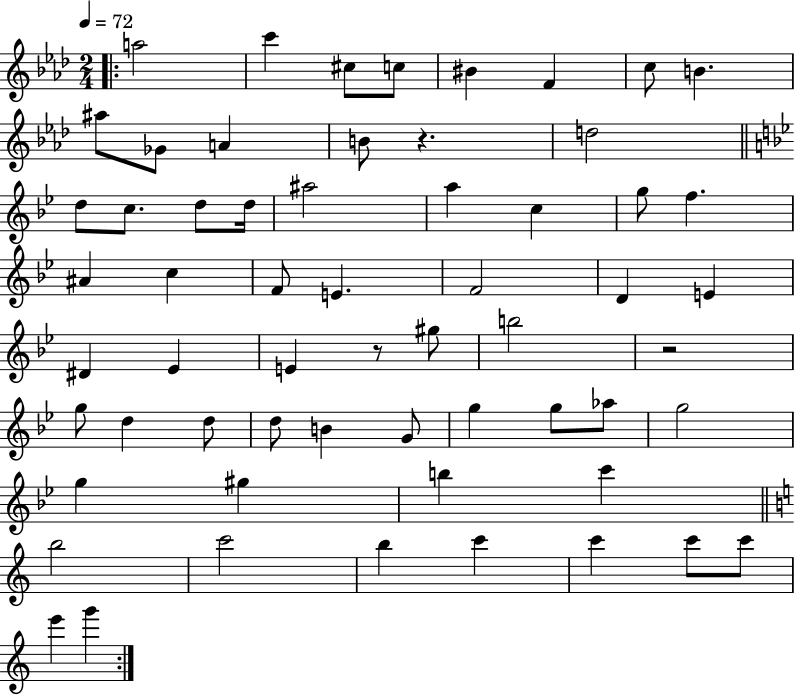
A5/h C6/q C#5/e C5/e B#4/q F4/q C5/e B4/q. A#5/e Gb4/e A4/q B4/e R/q. D5/h D5/e C5/e. D5/e D5/s A#5/h A5/q C5/q G5/e F5/q. A#4/q C5/q F4/e E4/q. F4/h D4/q E4/q D#4/q Eb4/q E4/q R/e G#5/e B5/h R/h G5/e D5/q D5/e D5/e B4/q G4/e G5/q G5/e Ab5/e G5/h G5/q G#5/q B5/q C6/q B5/h C6/h B5/q C6/q C6/q C6/e C6/e E6/q G6/q